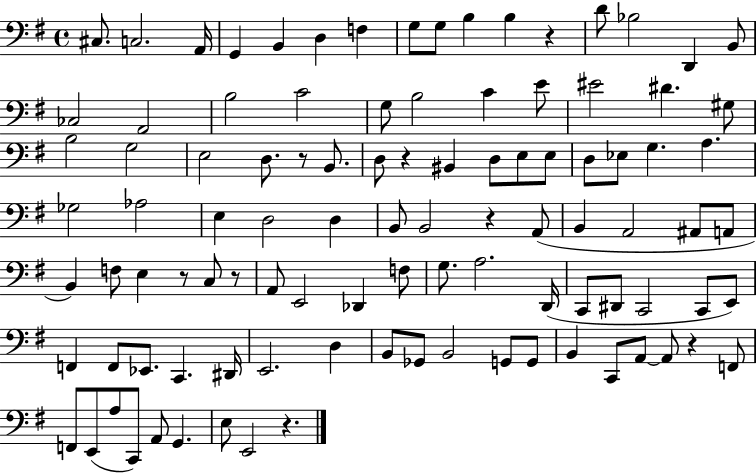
C#3/e. C3/h. A2/s G2/q B2/q D3/q F3/q G3/e G3/e B3/q B3/q R/q D4/e Bb3/h D2/q B2/e Cb3/h A2/h B3/h C4/h G3/e B3/h C4/q E4/e E#4/h D#4/q. G#3/e B3/h G3/h E3/h D3/e. R/e B2/e. D3/e R/q B#2/q D3/e E3/e E3/e D3/e Eb3/e G3/q. A3/q. Gb3/h Ab3/h E3/q D3/h D3/q B2/e B2/h R/q A2/e B2/q A2/h A#2/e A2/e B2/q F3/e E3/q R/e C3/e R/e A2/e E2/h Db2/q F3/e G3/e. A3/h. D2/s C2/e D#2/e C2/h C2/e E2/e F2/q F2/e Eb2/e. C2/q. D#2/s E2/h. D3/q B2/e Gb2/e B2/h G2/e G2/e B2/q C2/e A2/e A2/e R/q F2/e F2/e E2/e A3/e C2/e A2/e G2/q. E3/e E2/h R/q.